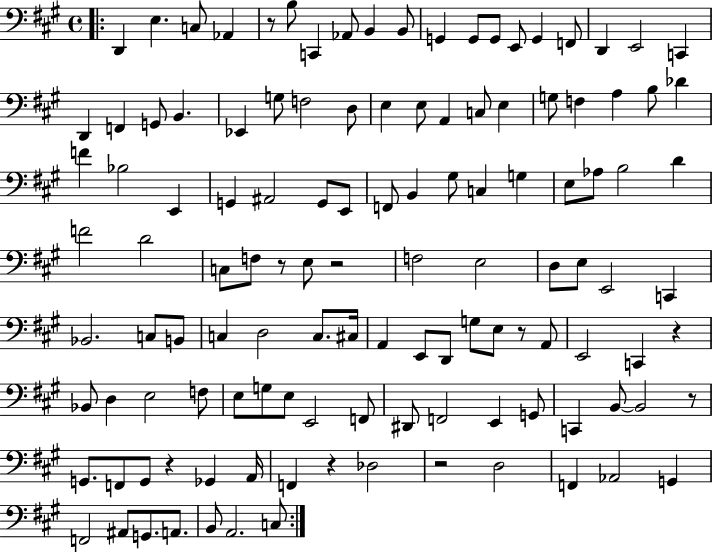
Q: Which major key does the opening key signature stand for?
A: A major